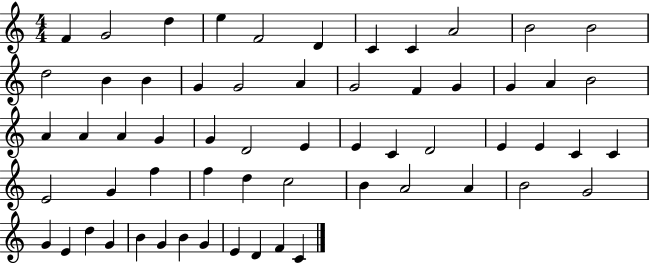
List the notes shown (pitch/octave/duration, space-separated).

F4/q G4/h D5/q E5/q F4/h D4/q C4/q C4/q A4/h B4/h B4/h D5/h B4/q B4/q G4/q G4/h A4/q G4/h F4/q G4/q G4/q A4/q B4/h A4/q A4/q A4/q G4/q G4/q D4/h E4/q E4/q C4/q D4/h E4/q E4/q C4/q C4/q E4/h G4/q F5/q F5/q D5/q C5/h B4/q A4/h A4/q B4/h G4/h G4/q E4/q D5/q G4/q B4/q G4/q B4/q G4/q E4/q D4/q F4/q C4/q